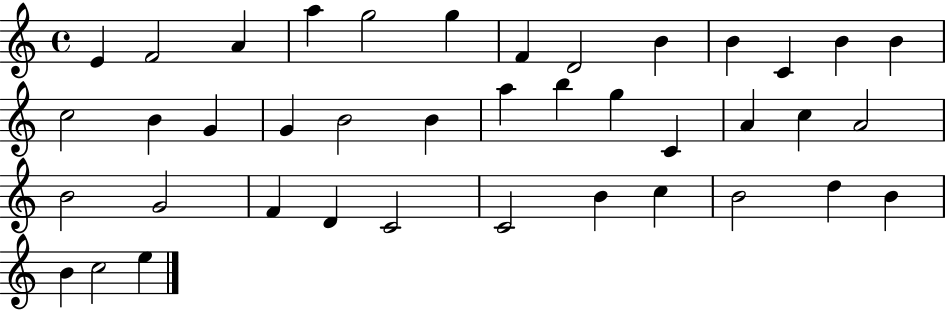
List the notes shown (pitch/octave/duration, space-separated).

E4/q F4/h A4/q A5/q G5/h G5/q F4/q D4/h B4/q B4/q C4/q B4/q B4/q C5/h B4/q G4/q G4/q B4/h B4/q A5/q B5/q G5/q C4/q A4/q C5/q A4/h B4/h G4/h F4/q D4/q C4/h C4/h B4/q C5/q B4/h D5/q B4/q B4/q C5/h E5/q